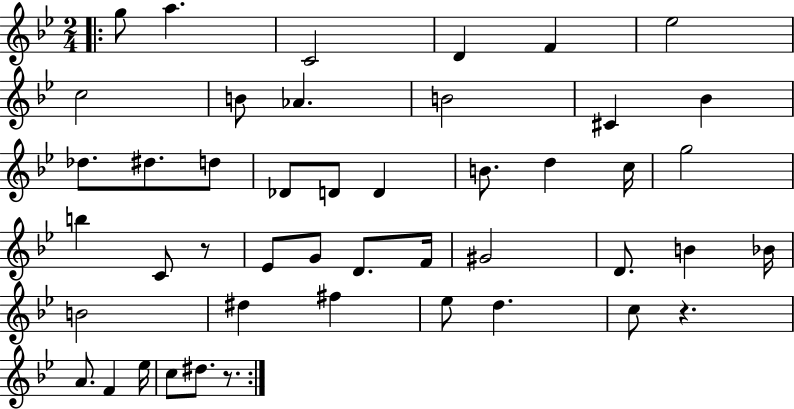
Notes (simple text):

G5/e A5/q. C4/h D4/q F4/q Eb5/h C5/h B4/e Ab4/q. B4/h C#4/q Bb4/q Db5/e. D#5/e. D5/e Db4/e D4/e D4/q B4/e. D5/q C5/s G5/h B5/q C4/e R/e Eb4/e G4/e D4/e. F4/s G#4/h D4/e. B4/q Bb4/s B4/h D#5/q F#5/q Eb5/e D5/q. C5/e R/q. A4/e. F4/q Eb5/s C5/e D#5/e. R/e.